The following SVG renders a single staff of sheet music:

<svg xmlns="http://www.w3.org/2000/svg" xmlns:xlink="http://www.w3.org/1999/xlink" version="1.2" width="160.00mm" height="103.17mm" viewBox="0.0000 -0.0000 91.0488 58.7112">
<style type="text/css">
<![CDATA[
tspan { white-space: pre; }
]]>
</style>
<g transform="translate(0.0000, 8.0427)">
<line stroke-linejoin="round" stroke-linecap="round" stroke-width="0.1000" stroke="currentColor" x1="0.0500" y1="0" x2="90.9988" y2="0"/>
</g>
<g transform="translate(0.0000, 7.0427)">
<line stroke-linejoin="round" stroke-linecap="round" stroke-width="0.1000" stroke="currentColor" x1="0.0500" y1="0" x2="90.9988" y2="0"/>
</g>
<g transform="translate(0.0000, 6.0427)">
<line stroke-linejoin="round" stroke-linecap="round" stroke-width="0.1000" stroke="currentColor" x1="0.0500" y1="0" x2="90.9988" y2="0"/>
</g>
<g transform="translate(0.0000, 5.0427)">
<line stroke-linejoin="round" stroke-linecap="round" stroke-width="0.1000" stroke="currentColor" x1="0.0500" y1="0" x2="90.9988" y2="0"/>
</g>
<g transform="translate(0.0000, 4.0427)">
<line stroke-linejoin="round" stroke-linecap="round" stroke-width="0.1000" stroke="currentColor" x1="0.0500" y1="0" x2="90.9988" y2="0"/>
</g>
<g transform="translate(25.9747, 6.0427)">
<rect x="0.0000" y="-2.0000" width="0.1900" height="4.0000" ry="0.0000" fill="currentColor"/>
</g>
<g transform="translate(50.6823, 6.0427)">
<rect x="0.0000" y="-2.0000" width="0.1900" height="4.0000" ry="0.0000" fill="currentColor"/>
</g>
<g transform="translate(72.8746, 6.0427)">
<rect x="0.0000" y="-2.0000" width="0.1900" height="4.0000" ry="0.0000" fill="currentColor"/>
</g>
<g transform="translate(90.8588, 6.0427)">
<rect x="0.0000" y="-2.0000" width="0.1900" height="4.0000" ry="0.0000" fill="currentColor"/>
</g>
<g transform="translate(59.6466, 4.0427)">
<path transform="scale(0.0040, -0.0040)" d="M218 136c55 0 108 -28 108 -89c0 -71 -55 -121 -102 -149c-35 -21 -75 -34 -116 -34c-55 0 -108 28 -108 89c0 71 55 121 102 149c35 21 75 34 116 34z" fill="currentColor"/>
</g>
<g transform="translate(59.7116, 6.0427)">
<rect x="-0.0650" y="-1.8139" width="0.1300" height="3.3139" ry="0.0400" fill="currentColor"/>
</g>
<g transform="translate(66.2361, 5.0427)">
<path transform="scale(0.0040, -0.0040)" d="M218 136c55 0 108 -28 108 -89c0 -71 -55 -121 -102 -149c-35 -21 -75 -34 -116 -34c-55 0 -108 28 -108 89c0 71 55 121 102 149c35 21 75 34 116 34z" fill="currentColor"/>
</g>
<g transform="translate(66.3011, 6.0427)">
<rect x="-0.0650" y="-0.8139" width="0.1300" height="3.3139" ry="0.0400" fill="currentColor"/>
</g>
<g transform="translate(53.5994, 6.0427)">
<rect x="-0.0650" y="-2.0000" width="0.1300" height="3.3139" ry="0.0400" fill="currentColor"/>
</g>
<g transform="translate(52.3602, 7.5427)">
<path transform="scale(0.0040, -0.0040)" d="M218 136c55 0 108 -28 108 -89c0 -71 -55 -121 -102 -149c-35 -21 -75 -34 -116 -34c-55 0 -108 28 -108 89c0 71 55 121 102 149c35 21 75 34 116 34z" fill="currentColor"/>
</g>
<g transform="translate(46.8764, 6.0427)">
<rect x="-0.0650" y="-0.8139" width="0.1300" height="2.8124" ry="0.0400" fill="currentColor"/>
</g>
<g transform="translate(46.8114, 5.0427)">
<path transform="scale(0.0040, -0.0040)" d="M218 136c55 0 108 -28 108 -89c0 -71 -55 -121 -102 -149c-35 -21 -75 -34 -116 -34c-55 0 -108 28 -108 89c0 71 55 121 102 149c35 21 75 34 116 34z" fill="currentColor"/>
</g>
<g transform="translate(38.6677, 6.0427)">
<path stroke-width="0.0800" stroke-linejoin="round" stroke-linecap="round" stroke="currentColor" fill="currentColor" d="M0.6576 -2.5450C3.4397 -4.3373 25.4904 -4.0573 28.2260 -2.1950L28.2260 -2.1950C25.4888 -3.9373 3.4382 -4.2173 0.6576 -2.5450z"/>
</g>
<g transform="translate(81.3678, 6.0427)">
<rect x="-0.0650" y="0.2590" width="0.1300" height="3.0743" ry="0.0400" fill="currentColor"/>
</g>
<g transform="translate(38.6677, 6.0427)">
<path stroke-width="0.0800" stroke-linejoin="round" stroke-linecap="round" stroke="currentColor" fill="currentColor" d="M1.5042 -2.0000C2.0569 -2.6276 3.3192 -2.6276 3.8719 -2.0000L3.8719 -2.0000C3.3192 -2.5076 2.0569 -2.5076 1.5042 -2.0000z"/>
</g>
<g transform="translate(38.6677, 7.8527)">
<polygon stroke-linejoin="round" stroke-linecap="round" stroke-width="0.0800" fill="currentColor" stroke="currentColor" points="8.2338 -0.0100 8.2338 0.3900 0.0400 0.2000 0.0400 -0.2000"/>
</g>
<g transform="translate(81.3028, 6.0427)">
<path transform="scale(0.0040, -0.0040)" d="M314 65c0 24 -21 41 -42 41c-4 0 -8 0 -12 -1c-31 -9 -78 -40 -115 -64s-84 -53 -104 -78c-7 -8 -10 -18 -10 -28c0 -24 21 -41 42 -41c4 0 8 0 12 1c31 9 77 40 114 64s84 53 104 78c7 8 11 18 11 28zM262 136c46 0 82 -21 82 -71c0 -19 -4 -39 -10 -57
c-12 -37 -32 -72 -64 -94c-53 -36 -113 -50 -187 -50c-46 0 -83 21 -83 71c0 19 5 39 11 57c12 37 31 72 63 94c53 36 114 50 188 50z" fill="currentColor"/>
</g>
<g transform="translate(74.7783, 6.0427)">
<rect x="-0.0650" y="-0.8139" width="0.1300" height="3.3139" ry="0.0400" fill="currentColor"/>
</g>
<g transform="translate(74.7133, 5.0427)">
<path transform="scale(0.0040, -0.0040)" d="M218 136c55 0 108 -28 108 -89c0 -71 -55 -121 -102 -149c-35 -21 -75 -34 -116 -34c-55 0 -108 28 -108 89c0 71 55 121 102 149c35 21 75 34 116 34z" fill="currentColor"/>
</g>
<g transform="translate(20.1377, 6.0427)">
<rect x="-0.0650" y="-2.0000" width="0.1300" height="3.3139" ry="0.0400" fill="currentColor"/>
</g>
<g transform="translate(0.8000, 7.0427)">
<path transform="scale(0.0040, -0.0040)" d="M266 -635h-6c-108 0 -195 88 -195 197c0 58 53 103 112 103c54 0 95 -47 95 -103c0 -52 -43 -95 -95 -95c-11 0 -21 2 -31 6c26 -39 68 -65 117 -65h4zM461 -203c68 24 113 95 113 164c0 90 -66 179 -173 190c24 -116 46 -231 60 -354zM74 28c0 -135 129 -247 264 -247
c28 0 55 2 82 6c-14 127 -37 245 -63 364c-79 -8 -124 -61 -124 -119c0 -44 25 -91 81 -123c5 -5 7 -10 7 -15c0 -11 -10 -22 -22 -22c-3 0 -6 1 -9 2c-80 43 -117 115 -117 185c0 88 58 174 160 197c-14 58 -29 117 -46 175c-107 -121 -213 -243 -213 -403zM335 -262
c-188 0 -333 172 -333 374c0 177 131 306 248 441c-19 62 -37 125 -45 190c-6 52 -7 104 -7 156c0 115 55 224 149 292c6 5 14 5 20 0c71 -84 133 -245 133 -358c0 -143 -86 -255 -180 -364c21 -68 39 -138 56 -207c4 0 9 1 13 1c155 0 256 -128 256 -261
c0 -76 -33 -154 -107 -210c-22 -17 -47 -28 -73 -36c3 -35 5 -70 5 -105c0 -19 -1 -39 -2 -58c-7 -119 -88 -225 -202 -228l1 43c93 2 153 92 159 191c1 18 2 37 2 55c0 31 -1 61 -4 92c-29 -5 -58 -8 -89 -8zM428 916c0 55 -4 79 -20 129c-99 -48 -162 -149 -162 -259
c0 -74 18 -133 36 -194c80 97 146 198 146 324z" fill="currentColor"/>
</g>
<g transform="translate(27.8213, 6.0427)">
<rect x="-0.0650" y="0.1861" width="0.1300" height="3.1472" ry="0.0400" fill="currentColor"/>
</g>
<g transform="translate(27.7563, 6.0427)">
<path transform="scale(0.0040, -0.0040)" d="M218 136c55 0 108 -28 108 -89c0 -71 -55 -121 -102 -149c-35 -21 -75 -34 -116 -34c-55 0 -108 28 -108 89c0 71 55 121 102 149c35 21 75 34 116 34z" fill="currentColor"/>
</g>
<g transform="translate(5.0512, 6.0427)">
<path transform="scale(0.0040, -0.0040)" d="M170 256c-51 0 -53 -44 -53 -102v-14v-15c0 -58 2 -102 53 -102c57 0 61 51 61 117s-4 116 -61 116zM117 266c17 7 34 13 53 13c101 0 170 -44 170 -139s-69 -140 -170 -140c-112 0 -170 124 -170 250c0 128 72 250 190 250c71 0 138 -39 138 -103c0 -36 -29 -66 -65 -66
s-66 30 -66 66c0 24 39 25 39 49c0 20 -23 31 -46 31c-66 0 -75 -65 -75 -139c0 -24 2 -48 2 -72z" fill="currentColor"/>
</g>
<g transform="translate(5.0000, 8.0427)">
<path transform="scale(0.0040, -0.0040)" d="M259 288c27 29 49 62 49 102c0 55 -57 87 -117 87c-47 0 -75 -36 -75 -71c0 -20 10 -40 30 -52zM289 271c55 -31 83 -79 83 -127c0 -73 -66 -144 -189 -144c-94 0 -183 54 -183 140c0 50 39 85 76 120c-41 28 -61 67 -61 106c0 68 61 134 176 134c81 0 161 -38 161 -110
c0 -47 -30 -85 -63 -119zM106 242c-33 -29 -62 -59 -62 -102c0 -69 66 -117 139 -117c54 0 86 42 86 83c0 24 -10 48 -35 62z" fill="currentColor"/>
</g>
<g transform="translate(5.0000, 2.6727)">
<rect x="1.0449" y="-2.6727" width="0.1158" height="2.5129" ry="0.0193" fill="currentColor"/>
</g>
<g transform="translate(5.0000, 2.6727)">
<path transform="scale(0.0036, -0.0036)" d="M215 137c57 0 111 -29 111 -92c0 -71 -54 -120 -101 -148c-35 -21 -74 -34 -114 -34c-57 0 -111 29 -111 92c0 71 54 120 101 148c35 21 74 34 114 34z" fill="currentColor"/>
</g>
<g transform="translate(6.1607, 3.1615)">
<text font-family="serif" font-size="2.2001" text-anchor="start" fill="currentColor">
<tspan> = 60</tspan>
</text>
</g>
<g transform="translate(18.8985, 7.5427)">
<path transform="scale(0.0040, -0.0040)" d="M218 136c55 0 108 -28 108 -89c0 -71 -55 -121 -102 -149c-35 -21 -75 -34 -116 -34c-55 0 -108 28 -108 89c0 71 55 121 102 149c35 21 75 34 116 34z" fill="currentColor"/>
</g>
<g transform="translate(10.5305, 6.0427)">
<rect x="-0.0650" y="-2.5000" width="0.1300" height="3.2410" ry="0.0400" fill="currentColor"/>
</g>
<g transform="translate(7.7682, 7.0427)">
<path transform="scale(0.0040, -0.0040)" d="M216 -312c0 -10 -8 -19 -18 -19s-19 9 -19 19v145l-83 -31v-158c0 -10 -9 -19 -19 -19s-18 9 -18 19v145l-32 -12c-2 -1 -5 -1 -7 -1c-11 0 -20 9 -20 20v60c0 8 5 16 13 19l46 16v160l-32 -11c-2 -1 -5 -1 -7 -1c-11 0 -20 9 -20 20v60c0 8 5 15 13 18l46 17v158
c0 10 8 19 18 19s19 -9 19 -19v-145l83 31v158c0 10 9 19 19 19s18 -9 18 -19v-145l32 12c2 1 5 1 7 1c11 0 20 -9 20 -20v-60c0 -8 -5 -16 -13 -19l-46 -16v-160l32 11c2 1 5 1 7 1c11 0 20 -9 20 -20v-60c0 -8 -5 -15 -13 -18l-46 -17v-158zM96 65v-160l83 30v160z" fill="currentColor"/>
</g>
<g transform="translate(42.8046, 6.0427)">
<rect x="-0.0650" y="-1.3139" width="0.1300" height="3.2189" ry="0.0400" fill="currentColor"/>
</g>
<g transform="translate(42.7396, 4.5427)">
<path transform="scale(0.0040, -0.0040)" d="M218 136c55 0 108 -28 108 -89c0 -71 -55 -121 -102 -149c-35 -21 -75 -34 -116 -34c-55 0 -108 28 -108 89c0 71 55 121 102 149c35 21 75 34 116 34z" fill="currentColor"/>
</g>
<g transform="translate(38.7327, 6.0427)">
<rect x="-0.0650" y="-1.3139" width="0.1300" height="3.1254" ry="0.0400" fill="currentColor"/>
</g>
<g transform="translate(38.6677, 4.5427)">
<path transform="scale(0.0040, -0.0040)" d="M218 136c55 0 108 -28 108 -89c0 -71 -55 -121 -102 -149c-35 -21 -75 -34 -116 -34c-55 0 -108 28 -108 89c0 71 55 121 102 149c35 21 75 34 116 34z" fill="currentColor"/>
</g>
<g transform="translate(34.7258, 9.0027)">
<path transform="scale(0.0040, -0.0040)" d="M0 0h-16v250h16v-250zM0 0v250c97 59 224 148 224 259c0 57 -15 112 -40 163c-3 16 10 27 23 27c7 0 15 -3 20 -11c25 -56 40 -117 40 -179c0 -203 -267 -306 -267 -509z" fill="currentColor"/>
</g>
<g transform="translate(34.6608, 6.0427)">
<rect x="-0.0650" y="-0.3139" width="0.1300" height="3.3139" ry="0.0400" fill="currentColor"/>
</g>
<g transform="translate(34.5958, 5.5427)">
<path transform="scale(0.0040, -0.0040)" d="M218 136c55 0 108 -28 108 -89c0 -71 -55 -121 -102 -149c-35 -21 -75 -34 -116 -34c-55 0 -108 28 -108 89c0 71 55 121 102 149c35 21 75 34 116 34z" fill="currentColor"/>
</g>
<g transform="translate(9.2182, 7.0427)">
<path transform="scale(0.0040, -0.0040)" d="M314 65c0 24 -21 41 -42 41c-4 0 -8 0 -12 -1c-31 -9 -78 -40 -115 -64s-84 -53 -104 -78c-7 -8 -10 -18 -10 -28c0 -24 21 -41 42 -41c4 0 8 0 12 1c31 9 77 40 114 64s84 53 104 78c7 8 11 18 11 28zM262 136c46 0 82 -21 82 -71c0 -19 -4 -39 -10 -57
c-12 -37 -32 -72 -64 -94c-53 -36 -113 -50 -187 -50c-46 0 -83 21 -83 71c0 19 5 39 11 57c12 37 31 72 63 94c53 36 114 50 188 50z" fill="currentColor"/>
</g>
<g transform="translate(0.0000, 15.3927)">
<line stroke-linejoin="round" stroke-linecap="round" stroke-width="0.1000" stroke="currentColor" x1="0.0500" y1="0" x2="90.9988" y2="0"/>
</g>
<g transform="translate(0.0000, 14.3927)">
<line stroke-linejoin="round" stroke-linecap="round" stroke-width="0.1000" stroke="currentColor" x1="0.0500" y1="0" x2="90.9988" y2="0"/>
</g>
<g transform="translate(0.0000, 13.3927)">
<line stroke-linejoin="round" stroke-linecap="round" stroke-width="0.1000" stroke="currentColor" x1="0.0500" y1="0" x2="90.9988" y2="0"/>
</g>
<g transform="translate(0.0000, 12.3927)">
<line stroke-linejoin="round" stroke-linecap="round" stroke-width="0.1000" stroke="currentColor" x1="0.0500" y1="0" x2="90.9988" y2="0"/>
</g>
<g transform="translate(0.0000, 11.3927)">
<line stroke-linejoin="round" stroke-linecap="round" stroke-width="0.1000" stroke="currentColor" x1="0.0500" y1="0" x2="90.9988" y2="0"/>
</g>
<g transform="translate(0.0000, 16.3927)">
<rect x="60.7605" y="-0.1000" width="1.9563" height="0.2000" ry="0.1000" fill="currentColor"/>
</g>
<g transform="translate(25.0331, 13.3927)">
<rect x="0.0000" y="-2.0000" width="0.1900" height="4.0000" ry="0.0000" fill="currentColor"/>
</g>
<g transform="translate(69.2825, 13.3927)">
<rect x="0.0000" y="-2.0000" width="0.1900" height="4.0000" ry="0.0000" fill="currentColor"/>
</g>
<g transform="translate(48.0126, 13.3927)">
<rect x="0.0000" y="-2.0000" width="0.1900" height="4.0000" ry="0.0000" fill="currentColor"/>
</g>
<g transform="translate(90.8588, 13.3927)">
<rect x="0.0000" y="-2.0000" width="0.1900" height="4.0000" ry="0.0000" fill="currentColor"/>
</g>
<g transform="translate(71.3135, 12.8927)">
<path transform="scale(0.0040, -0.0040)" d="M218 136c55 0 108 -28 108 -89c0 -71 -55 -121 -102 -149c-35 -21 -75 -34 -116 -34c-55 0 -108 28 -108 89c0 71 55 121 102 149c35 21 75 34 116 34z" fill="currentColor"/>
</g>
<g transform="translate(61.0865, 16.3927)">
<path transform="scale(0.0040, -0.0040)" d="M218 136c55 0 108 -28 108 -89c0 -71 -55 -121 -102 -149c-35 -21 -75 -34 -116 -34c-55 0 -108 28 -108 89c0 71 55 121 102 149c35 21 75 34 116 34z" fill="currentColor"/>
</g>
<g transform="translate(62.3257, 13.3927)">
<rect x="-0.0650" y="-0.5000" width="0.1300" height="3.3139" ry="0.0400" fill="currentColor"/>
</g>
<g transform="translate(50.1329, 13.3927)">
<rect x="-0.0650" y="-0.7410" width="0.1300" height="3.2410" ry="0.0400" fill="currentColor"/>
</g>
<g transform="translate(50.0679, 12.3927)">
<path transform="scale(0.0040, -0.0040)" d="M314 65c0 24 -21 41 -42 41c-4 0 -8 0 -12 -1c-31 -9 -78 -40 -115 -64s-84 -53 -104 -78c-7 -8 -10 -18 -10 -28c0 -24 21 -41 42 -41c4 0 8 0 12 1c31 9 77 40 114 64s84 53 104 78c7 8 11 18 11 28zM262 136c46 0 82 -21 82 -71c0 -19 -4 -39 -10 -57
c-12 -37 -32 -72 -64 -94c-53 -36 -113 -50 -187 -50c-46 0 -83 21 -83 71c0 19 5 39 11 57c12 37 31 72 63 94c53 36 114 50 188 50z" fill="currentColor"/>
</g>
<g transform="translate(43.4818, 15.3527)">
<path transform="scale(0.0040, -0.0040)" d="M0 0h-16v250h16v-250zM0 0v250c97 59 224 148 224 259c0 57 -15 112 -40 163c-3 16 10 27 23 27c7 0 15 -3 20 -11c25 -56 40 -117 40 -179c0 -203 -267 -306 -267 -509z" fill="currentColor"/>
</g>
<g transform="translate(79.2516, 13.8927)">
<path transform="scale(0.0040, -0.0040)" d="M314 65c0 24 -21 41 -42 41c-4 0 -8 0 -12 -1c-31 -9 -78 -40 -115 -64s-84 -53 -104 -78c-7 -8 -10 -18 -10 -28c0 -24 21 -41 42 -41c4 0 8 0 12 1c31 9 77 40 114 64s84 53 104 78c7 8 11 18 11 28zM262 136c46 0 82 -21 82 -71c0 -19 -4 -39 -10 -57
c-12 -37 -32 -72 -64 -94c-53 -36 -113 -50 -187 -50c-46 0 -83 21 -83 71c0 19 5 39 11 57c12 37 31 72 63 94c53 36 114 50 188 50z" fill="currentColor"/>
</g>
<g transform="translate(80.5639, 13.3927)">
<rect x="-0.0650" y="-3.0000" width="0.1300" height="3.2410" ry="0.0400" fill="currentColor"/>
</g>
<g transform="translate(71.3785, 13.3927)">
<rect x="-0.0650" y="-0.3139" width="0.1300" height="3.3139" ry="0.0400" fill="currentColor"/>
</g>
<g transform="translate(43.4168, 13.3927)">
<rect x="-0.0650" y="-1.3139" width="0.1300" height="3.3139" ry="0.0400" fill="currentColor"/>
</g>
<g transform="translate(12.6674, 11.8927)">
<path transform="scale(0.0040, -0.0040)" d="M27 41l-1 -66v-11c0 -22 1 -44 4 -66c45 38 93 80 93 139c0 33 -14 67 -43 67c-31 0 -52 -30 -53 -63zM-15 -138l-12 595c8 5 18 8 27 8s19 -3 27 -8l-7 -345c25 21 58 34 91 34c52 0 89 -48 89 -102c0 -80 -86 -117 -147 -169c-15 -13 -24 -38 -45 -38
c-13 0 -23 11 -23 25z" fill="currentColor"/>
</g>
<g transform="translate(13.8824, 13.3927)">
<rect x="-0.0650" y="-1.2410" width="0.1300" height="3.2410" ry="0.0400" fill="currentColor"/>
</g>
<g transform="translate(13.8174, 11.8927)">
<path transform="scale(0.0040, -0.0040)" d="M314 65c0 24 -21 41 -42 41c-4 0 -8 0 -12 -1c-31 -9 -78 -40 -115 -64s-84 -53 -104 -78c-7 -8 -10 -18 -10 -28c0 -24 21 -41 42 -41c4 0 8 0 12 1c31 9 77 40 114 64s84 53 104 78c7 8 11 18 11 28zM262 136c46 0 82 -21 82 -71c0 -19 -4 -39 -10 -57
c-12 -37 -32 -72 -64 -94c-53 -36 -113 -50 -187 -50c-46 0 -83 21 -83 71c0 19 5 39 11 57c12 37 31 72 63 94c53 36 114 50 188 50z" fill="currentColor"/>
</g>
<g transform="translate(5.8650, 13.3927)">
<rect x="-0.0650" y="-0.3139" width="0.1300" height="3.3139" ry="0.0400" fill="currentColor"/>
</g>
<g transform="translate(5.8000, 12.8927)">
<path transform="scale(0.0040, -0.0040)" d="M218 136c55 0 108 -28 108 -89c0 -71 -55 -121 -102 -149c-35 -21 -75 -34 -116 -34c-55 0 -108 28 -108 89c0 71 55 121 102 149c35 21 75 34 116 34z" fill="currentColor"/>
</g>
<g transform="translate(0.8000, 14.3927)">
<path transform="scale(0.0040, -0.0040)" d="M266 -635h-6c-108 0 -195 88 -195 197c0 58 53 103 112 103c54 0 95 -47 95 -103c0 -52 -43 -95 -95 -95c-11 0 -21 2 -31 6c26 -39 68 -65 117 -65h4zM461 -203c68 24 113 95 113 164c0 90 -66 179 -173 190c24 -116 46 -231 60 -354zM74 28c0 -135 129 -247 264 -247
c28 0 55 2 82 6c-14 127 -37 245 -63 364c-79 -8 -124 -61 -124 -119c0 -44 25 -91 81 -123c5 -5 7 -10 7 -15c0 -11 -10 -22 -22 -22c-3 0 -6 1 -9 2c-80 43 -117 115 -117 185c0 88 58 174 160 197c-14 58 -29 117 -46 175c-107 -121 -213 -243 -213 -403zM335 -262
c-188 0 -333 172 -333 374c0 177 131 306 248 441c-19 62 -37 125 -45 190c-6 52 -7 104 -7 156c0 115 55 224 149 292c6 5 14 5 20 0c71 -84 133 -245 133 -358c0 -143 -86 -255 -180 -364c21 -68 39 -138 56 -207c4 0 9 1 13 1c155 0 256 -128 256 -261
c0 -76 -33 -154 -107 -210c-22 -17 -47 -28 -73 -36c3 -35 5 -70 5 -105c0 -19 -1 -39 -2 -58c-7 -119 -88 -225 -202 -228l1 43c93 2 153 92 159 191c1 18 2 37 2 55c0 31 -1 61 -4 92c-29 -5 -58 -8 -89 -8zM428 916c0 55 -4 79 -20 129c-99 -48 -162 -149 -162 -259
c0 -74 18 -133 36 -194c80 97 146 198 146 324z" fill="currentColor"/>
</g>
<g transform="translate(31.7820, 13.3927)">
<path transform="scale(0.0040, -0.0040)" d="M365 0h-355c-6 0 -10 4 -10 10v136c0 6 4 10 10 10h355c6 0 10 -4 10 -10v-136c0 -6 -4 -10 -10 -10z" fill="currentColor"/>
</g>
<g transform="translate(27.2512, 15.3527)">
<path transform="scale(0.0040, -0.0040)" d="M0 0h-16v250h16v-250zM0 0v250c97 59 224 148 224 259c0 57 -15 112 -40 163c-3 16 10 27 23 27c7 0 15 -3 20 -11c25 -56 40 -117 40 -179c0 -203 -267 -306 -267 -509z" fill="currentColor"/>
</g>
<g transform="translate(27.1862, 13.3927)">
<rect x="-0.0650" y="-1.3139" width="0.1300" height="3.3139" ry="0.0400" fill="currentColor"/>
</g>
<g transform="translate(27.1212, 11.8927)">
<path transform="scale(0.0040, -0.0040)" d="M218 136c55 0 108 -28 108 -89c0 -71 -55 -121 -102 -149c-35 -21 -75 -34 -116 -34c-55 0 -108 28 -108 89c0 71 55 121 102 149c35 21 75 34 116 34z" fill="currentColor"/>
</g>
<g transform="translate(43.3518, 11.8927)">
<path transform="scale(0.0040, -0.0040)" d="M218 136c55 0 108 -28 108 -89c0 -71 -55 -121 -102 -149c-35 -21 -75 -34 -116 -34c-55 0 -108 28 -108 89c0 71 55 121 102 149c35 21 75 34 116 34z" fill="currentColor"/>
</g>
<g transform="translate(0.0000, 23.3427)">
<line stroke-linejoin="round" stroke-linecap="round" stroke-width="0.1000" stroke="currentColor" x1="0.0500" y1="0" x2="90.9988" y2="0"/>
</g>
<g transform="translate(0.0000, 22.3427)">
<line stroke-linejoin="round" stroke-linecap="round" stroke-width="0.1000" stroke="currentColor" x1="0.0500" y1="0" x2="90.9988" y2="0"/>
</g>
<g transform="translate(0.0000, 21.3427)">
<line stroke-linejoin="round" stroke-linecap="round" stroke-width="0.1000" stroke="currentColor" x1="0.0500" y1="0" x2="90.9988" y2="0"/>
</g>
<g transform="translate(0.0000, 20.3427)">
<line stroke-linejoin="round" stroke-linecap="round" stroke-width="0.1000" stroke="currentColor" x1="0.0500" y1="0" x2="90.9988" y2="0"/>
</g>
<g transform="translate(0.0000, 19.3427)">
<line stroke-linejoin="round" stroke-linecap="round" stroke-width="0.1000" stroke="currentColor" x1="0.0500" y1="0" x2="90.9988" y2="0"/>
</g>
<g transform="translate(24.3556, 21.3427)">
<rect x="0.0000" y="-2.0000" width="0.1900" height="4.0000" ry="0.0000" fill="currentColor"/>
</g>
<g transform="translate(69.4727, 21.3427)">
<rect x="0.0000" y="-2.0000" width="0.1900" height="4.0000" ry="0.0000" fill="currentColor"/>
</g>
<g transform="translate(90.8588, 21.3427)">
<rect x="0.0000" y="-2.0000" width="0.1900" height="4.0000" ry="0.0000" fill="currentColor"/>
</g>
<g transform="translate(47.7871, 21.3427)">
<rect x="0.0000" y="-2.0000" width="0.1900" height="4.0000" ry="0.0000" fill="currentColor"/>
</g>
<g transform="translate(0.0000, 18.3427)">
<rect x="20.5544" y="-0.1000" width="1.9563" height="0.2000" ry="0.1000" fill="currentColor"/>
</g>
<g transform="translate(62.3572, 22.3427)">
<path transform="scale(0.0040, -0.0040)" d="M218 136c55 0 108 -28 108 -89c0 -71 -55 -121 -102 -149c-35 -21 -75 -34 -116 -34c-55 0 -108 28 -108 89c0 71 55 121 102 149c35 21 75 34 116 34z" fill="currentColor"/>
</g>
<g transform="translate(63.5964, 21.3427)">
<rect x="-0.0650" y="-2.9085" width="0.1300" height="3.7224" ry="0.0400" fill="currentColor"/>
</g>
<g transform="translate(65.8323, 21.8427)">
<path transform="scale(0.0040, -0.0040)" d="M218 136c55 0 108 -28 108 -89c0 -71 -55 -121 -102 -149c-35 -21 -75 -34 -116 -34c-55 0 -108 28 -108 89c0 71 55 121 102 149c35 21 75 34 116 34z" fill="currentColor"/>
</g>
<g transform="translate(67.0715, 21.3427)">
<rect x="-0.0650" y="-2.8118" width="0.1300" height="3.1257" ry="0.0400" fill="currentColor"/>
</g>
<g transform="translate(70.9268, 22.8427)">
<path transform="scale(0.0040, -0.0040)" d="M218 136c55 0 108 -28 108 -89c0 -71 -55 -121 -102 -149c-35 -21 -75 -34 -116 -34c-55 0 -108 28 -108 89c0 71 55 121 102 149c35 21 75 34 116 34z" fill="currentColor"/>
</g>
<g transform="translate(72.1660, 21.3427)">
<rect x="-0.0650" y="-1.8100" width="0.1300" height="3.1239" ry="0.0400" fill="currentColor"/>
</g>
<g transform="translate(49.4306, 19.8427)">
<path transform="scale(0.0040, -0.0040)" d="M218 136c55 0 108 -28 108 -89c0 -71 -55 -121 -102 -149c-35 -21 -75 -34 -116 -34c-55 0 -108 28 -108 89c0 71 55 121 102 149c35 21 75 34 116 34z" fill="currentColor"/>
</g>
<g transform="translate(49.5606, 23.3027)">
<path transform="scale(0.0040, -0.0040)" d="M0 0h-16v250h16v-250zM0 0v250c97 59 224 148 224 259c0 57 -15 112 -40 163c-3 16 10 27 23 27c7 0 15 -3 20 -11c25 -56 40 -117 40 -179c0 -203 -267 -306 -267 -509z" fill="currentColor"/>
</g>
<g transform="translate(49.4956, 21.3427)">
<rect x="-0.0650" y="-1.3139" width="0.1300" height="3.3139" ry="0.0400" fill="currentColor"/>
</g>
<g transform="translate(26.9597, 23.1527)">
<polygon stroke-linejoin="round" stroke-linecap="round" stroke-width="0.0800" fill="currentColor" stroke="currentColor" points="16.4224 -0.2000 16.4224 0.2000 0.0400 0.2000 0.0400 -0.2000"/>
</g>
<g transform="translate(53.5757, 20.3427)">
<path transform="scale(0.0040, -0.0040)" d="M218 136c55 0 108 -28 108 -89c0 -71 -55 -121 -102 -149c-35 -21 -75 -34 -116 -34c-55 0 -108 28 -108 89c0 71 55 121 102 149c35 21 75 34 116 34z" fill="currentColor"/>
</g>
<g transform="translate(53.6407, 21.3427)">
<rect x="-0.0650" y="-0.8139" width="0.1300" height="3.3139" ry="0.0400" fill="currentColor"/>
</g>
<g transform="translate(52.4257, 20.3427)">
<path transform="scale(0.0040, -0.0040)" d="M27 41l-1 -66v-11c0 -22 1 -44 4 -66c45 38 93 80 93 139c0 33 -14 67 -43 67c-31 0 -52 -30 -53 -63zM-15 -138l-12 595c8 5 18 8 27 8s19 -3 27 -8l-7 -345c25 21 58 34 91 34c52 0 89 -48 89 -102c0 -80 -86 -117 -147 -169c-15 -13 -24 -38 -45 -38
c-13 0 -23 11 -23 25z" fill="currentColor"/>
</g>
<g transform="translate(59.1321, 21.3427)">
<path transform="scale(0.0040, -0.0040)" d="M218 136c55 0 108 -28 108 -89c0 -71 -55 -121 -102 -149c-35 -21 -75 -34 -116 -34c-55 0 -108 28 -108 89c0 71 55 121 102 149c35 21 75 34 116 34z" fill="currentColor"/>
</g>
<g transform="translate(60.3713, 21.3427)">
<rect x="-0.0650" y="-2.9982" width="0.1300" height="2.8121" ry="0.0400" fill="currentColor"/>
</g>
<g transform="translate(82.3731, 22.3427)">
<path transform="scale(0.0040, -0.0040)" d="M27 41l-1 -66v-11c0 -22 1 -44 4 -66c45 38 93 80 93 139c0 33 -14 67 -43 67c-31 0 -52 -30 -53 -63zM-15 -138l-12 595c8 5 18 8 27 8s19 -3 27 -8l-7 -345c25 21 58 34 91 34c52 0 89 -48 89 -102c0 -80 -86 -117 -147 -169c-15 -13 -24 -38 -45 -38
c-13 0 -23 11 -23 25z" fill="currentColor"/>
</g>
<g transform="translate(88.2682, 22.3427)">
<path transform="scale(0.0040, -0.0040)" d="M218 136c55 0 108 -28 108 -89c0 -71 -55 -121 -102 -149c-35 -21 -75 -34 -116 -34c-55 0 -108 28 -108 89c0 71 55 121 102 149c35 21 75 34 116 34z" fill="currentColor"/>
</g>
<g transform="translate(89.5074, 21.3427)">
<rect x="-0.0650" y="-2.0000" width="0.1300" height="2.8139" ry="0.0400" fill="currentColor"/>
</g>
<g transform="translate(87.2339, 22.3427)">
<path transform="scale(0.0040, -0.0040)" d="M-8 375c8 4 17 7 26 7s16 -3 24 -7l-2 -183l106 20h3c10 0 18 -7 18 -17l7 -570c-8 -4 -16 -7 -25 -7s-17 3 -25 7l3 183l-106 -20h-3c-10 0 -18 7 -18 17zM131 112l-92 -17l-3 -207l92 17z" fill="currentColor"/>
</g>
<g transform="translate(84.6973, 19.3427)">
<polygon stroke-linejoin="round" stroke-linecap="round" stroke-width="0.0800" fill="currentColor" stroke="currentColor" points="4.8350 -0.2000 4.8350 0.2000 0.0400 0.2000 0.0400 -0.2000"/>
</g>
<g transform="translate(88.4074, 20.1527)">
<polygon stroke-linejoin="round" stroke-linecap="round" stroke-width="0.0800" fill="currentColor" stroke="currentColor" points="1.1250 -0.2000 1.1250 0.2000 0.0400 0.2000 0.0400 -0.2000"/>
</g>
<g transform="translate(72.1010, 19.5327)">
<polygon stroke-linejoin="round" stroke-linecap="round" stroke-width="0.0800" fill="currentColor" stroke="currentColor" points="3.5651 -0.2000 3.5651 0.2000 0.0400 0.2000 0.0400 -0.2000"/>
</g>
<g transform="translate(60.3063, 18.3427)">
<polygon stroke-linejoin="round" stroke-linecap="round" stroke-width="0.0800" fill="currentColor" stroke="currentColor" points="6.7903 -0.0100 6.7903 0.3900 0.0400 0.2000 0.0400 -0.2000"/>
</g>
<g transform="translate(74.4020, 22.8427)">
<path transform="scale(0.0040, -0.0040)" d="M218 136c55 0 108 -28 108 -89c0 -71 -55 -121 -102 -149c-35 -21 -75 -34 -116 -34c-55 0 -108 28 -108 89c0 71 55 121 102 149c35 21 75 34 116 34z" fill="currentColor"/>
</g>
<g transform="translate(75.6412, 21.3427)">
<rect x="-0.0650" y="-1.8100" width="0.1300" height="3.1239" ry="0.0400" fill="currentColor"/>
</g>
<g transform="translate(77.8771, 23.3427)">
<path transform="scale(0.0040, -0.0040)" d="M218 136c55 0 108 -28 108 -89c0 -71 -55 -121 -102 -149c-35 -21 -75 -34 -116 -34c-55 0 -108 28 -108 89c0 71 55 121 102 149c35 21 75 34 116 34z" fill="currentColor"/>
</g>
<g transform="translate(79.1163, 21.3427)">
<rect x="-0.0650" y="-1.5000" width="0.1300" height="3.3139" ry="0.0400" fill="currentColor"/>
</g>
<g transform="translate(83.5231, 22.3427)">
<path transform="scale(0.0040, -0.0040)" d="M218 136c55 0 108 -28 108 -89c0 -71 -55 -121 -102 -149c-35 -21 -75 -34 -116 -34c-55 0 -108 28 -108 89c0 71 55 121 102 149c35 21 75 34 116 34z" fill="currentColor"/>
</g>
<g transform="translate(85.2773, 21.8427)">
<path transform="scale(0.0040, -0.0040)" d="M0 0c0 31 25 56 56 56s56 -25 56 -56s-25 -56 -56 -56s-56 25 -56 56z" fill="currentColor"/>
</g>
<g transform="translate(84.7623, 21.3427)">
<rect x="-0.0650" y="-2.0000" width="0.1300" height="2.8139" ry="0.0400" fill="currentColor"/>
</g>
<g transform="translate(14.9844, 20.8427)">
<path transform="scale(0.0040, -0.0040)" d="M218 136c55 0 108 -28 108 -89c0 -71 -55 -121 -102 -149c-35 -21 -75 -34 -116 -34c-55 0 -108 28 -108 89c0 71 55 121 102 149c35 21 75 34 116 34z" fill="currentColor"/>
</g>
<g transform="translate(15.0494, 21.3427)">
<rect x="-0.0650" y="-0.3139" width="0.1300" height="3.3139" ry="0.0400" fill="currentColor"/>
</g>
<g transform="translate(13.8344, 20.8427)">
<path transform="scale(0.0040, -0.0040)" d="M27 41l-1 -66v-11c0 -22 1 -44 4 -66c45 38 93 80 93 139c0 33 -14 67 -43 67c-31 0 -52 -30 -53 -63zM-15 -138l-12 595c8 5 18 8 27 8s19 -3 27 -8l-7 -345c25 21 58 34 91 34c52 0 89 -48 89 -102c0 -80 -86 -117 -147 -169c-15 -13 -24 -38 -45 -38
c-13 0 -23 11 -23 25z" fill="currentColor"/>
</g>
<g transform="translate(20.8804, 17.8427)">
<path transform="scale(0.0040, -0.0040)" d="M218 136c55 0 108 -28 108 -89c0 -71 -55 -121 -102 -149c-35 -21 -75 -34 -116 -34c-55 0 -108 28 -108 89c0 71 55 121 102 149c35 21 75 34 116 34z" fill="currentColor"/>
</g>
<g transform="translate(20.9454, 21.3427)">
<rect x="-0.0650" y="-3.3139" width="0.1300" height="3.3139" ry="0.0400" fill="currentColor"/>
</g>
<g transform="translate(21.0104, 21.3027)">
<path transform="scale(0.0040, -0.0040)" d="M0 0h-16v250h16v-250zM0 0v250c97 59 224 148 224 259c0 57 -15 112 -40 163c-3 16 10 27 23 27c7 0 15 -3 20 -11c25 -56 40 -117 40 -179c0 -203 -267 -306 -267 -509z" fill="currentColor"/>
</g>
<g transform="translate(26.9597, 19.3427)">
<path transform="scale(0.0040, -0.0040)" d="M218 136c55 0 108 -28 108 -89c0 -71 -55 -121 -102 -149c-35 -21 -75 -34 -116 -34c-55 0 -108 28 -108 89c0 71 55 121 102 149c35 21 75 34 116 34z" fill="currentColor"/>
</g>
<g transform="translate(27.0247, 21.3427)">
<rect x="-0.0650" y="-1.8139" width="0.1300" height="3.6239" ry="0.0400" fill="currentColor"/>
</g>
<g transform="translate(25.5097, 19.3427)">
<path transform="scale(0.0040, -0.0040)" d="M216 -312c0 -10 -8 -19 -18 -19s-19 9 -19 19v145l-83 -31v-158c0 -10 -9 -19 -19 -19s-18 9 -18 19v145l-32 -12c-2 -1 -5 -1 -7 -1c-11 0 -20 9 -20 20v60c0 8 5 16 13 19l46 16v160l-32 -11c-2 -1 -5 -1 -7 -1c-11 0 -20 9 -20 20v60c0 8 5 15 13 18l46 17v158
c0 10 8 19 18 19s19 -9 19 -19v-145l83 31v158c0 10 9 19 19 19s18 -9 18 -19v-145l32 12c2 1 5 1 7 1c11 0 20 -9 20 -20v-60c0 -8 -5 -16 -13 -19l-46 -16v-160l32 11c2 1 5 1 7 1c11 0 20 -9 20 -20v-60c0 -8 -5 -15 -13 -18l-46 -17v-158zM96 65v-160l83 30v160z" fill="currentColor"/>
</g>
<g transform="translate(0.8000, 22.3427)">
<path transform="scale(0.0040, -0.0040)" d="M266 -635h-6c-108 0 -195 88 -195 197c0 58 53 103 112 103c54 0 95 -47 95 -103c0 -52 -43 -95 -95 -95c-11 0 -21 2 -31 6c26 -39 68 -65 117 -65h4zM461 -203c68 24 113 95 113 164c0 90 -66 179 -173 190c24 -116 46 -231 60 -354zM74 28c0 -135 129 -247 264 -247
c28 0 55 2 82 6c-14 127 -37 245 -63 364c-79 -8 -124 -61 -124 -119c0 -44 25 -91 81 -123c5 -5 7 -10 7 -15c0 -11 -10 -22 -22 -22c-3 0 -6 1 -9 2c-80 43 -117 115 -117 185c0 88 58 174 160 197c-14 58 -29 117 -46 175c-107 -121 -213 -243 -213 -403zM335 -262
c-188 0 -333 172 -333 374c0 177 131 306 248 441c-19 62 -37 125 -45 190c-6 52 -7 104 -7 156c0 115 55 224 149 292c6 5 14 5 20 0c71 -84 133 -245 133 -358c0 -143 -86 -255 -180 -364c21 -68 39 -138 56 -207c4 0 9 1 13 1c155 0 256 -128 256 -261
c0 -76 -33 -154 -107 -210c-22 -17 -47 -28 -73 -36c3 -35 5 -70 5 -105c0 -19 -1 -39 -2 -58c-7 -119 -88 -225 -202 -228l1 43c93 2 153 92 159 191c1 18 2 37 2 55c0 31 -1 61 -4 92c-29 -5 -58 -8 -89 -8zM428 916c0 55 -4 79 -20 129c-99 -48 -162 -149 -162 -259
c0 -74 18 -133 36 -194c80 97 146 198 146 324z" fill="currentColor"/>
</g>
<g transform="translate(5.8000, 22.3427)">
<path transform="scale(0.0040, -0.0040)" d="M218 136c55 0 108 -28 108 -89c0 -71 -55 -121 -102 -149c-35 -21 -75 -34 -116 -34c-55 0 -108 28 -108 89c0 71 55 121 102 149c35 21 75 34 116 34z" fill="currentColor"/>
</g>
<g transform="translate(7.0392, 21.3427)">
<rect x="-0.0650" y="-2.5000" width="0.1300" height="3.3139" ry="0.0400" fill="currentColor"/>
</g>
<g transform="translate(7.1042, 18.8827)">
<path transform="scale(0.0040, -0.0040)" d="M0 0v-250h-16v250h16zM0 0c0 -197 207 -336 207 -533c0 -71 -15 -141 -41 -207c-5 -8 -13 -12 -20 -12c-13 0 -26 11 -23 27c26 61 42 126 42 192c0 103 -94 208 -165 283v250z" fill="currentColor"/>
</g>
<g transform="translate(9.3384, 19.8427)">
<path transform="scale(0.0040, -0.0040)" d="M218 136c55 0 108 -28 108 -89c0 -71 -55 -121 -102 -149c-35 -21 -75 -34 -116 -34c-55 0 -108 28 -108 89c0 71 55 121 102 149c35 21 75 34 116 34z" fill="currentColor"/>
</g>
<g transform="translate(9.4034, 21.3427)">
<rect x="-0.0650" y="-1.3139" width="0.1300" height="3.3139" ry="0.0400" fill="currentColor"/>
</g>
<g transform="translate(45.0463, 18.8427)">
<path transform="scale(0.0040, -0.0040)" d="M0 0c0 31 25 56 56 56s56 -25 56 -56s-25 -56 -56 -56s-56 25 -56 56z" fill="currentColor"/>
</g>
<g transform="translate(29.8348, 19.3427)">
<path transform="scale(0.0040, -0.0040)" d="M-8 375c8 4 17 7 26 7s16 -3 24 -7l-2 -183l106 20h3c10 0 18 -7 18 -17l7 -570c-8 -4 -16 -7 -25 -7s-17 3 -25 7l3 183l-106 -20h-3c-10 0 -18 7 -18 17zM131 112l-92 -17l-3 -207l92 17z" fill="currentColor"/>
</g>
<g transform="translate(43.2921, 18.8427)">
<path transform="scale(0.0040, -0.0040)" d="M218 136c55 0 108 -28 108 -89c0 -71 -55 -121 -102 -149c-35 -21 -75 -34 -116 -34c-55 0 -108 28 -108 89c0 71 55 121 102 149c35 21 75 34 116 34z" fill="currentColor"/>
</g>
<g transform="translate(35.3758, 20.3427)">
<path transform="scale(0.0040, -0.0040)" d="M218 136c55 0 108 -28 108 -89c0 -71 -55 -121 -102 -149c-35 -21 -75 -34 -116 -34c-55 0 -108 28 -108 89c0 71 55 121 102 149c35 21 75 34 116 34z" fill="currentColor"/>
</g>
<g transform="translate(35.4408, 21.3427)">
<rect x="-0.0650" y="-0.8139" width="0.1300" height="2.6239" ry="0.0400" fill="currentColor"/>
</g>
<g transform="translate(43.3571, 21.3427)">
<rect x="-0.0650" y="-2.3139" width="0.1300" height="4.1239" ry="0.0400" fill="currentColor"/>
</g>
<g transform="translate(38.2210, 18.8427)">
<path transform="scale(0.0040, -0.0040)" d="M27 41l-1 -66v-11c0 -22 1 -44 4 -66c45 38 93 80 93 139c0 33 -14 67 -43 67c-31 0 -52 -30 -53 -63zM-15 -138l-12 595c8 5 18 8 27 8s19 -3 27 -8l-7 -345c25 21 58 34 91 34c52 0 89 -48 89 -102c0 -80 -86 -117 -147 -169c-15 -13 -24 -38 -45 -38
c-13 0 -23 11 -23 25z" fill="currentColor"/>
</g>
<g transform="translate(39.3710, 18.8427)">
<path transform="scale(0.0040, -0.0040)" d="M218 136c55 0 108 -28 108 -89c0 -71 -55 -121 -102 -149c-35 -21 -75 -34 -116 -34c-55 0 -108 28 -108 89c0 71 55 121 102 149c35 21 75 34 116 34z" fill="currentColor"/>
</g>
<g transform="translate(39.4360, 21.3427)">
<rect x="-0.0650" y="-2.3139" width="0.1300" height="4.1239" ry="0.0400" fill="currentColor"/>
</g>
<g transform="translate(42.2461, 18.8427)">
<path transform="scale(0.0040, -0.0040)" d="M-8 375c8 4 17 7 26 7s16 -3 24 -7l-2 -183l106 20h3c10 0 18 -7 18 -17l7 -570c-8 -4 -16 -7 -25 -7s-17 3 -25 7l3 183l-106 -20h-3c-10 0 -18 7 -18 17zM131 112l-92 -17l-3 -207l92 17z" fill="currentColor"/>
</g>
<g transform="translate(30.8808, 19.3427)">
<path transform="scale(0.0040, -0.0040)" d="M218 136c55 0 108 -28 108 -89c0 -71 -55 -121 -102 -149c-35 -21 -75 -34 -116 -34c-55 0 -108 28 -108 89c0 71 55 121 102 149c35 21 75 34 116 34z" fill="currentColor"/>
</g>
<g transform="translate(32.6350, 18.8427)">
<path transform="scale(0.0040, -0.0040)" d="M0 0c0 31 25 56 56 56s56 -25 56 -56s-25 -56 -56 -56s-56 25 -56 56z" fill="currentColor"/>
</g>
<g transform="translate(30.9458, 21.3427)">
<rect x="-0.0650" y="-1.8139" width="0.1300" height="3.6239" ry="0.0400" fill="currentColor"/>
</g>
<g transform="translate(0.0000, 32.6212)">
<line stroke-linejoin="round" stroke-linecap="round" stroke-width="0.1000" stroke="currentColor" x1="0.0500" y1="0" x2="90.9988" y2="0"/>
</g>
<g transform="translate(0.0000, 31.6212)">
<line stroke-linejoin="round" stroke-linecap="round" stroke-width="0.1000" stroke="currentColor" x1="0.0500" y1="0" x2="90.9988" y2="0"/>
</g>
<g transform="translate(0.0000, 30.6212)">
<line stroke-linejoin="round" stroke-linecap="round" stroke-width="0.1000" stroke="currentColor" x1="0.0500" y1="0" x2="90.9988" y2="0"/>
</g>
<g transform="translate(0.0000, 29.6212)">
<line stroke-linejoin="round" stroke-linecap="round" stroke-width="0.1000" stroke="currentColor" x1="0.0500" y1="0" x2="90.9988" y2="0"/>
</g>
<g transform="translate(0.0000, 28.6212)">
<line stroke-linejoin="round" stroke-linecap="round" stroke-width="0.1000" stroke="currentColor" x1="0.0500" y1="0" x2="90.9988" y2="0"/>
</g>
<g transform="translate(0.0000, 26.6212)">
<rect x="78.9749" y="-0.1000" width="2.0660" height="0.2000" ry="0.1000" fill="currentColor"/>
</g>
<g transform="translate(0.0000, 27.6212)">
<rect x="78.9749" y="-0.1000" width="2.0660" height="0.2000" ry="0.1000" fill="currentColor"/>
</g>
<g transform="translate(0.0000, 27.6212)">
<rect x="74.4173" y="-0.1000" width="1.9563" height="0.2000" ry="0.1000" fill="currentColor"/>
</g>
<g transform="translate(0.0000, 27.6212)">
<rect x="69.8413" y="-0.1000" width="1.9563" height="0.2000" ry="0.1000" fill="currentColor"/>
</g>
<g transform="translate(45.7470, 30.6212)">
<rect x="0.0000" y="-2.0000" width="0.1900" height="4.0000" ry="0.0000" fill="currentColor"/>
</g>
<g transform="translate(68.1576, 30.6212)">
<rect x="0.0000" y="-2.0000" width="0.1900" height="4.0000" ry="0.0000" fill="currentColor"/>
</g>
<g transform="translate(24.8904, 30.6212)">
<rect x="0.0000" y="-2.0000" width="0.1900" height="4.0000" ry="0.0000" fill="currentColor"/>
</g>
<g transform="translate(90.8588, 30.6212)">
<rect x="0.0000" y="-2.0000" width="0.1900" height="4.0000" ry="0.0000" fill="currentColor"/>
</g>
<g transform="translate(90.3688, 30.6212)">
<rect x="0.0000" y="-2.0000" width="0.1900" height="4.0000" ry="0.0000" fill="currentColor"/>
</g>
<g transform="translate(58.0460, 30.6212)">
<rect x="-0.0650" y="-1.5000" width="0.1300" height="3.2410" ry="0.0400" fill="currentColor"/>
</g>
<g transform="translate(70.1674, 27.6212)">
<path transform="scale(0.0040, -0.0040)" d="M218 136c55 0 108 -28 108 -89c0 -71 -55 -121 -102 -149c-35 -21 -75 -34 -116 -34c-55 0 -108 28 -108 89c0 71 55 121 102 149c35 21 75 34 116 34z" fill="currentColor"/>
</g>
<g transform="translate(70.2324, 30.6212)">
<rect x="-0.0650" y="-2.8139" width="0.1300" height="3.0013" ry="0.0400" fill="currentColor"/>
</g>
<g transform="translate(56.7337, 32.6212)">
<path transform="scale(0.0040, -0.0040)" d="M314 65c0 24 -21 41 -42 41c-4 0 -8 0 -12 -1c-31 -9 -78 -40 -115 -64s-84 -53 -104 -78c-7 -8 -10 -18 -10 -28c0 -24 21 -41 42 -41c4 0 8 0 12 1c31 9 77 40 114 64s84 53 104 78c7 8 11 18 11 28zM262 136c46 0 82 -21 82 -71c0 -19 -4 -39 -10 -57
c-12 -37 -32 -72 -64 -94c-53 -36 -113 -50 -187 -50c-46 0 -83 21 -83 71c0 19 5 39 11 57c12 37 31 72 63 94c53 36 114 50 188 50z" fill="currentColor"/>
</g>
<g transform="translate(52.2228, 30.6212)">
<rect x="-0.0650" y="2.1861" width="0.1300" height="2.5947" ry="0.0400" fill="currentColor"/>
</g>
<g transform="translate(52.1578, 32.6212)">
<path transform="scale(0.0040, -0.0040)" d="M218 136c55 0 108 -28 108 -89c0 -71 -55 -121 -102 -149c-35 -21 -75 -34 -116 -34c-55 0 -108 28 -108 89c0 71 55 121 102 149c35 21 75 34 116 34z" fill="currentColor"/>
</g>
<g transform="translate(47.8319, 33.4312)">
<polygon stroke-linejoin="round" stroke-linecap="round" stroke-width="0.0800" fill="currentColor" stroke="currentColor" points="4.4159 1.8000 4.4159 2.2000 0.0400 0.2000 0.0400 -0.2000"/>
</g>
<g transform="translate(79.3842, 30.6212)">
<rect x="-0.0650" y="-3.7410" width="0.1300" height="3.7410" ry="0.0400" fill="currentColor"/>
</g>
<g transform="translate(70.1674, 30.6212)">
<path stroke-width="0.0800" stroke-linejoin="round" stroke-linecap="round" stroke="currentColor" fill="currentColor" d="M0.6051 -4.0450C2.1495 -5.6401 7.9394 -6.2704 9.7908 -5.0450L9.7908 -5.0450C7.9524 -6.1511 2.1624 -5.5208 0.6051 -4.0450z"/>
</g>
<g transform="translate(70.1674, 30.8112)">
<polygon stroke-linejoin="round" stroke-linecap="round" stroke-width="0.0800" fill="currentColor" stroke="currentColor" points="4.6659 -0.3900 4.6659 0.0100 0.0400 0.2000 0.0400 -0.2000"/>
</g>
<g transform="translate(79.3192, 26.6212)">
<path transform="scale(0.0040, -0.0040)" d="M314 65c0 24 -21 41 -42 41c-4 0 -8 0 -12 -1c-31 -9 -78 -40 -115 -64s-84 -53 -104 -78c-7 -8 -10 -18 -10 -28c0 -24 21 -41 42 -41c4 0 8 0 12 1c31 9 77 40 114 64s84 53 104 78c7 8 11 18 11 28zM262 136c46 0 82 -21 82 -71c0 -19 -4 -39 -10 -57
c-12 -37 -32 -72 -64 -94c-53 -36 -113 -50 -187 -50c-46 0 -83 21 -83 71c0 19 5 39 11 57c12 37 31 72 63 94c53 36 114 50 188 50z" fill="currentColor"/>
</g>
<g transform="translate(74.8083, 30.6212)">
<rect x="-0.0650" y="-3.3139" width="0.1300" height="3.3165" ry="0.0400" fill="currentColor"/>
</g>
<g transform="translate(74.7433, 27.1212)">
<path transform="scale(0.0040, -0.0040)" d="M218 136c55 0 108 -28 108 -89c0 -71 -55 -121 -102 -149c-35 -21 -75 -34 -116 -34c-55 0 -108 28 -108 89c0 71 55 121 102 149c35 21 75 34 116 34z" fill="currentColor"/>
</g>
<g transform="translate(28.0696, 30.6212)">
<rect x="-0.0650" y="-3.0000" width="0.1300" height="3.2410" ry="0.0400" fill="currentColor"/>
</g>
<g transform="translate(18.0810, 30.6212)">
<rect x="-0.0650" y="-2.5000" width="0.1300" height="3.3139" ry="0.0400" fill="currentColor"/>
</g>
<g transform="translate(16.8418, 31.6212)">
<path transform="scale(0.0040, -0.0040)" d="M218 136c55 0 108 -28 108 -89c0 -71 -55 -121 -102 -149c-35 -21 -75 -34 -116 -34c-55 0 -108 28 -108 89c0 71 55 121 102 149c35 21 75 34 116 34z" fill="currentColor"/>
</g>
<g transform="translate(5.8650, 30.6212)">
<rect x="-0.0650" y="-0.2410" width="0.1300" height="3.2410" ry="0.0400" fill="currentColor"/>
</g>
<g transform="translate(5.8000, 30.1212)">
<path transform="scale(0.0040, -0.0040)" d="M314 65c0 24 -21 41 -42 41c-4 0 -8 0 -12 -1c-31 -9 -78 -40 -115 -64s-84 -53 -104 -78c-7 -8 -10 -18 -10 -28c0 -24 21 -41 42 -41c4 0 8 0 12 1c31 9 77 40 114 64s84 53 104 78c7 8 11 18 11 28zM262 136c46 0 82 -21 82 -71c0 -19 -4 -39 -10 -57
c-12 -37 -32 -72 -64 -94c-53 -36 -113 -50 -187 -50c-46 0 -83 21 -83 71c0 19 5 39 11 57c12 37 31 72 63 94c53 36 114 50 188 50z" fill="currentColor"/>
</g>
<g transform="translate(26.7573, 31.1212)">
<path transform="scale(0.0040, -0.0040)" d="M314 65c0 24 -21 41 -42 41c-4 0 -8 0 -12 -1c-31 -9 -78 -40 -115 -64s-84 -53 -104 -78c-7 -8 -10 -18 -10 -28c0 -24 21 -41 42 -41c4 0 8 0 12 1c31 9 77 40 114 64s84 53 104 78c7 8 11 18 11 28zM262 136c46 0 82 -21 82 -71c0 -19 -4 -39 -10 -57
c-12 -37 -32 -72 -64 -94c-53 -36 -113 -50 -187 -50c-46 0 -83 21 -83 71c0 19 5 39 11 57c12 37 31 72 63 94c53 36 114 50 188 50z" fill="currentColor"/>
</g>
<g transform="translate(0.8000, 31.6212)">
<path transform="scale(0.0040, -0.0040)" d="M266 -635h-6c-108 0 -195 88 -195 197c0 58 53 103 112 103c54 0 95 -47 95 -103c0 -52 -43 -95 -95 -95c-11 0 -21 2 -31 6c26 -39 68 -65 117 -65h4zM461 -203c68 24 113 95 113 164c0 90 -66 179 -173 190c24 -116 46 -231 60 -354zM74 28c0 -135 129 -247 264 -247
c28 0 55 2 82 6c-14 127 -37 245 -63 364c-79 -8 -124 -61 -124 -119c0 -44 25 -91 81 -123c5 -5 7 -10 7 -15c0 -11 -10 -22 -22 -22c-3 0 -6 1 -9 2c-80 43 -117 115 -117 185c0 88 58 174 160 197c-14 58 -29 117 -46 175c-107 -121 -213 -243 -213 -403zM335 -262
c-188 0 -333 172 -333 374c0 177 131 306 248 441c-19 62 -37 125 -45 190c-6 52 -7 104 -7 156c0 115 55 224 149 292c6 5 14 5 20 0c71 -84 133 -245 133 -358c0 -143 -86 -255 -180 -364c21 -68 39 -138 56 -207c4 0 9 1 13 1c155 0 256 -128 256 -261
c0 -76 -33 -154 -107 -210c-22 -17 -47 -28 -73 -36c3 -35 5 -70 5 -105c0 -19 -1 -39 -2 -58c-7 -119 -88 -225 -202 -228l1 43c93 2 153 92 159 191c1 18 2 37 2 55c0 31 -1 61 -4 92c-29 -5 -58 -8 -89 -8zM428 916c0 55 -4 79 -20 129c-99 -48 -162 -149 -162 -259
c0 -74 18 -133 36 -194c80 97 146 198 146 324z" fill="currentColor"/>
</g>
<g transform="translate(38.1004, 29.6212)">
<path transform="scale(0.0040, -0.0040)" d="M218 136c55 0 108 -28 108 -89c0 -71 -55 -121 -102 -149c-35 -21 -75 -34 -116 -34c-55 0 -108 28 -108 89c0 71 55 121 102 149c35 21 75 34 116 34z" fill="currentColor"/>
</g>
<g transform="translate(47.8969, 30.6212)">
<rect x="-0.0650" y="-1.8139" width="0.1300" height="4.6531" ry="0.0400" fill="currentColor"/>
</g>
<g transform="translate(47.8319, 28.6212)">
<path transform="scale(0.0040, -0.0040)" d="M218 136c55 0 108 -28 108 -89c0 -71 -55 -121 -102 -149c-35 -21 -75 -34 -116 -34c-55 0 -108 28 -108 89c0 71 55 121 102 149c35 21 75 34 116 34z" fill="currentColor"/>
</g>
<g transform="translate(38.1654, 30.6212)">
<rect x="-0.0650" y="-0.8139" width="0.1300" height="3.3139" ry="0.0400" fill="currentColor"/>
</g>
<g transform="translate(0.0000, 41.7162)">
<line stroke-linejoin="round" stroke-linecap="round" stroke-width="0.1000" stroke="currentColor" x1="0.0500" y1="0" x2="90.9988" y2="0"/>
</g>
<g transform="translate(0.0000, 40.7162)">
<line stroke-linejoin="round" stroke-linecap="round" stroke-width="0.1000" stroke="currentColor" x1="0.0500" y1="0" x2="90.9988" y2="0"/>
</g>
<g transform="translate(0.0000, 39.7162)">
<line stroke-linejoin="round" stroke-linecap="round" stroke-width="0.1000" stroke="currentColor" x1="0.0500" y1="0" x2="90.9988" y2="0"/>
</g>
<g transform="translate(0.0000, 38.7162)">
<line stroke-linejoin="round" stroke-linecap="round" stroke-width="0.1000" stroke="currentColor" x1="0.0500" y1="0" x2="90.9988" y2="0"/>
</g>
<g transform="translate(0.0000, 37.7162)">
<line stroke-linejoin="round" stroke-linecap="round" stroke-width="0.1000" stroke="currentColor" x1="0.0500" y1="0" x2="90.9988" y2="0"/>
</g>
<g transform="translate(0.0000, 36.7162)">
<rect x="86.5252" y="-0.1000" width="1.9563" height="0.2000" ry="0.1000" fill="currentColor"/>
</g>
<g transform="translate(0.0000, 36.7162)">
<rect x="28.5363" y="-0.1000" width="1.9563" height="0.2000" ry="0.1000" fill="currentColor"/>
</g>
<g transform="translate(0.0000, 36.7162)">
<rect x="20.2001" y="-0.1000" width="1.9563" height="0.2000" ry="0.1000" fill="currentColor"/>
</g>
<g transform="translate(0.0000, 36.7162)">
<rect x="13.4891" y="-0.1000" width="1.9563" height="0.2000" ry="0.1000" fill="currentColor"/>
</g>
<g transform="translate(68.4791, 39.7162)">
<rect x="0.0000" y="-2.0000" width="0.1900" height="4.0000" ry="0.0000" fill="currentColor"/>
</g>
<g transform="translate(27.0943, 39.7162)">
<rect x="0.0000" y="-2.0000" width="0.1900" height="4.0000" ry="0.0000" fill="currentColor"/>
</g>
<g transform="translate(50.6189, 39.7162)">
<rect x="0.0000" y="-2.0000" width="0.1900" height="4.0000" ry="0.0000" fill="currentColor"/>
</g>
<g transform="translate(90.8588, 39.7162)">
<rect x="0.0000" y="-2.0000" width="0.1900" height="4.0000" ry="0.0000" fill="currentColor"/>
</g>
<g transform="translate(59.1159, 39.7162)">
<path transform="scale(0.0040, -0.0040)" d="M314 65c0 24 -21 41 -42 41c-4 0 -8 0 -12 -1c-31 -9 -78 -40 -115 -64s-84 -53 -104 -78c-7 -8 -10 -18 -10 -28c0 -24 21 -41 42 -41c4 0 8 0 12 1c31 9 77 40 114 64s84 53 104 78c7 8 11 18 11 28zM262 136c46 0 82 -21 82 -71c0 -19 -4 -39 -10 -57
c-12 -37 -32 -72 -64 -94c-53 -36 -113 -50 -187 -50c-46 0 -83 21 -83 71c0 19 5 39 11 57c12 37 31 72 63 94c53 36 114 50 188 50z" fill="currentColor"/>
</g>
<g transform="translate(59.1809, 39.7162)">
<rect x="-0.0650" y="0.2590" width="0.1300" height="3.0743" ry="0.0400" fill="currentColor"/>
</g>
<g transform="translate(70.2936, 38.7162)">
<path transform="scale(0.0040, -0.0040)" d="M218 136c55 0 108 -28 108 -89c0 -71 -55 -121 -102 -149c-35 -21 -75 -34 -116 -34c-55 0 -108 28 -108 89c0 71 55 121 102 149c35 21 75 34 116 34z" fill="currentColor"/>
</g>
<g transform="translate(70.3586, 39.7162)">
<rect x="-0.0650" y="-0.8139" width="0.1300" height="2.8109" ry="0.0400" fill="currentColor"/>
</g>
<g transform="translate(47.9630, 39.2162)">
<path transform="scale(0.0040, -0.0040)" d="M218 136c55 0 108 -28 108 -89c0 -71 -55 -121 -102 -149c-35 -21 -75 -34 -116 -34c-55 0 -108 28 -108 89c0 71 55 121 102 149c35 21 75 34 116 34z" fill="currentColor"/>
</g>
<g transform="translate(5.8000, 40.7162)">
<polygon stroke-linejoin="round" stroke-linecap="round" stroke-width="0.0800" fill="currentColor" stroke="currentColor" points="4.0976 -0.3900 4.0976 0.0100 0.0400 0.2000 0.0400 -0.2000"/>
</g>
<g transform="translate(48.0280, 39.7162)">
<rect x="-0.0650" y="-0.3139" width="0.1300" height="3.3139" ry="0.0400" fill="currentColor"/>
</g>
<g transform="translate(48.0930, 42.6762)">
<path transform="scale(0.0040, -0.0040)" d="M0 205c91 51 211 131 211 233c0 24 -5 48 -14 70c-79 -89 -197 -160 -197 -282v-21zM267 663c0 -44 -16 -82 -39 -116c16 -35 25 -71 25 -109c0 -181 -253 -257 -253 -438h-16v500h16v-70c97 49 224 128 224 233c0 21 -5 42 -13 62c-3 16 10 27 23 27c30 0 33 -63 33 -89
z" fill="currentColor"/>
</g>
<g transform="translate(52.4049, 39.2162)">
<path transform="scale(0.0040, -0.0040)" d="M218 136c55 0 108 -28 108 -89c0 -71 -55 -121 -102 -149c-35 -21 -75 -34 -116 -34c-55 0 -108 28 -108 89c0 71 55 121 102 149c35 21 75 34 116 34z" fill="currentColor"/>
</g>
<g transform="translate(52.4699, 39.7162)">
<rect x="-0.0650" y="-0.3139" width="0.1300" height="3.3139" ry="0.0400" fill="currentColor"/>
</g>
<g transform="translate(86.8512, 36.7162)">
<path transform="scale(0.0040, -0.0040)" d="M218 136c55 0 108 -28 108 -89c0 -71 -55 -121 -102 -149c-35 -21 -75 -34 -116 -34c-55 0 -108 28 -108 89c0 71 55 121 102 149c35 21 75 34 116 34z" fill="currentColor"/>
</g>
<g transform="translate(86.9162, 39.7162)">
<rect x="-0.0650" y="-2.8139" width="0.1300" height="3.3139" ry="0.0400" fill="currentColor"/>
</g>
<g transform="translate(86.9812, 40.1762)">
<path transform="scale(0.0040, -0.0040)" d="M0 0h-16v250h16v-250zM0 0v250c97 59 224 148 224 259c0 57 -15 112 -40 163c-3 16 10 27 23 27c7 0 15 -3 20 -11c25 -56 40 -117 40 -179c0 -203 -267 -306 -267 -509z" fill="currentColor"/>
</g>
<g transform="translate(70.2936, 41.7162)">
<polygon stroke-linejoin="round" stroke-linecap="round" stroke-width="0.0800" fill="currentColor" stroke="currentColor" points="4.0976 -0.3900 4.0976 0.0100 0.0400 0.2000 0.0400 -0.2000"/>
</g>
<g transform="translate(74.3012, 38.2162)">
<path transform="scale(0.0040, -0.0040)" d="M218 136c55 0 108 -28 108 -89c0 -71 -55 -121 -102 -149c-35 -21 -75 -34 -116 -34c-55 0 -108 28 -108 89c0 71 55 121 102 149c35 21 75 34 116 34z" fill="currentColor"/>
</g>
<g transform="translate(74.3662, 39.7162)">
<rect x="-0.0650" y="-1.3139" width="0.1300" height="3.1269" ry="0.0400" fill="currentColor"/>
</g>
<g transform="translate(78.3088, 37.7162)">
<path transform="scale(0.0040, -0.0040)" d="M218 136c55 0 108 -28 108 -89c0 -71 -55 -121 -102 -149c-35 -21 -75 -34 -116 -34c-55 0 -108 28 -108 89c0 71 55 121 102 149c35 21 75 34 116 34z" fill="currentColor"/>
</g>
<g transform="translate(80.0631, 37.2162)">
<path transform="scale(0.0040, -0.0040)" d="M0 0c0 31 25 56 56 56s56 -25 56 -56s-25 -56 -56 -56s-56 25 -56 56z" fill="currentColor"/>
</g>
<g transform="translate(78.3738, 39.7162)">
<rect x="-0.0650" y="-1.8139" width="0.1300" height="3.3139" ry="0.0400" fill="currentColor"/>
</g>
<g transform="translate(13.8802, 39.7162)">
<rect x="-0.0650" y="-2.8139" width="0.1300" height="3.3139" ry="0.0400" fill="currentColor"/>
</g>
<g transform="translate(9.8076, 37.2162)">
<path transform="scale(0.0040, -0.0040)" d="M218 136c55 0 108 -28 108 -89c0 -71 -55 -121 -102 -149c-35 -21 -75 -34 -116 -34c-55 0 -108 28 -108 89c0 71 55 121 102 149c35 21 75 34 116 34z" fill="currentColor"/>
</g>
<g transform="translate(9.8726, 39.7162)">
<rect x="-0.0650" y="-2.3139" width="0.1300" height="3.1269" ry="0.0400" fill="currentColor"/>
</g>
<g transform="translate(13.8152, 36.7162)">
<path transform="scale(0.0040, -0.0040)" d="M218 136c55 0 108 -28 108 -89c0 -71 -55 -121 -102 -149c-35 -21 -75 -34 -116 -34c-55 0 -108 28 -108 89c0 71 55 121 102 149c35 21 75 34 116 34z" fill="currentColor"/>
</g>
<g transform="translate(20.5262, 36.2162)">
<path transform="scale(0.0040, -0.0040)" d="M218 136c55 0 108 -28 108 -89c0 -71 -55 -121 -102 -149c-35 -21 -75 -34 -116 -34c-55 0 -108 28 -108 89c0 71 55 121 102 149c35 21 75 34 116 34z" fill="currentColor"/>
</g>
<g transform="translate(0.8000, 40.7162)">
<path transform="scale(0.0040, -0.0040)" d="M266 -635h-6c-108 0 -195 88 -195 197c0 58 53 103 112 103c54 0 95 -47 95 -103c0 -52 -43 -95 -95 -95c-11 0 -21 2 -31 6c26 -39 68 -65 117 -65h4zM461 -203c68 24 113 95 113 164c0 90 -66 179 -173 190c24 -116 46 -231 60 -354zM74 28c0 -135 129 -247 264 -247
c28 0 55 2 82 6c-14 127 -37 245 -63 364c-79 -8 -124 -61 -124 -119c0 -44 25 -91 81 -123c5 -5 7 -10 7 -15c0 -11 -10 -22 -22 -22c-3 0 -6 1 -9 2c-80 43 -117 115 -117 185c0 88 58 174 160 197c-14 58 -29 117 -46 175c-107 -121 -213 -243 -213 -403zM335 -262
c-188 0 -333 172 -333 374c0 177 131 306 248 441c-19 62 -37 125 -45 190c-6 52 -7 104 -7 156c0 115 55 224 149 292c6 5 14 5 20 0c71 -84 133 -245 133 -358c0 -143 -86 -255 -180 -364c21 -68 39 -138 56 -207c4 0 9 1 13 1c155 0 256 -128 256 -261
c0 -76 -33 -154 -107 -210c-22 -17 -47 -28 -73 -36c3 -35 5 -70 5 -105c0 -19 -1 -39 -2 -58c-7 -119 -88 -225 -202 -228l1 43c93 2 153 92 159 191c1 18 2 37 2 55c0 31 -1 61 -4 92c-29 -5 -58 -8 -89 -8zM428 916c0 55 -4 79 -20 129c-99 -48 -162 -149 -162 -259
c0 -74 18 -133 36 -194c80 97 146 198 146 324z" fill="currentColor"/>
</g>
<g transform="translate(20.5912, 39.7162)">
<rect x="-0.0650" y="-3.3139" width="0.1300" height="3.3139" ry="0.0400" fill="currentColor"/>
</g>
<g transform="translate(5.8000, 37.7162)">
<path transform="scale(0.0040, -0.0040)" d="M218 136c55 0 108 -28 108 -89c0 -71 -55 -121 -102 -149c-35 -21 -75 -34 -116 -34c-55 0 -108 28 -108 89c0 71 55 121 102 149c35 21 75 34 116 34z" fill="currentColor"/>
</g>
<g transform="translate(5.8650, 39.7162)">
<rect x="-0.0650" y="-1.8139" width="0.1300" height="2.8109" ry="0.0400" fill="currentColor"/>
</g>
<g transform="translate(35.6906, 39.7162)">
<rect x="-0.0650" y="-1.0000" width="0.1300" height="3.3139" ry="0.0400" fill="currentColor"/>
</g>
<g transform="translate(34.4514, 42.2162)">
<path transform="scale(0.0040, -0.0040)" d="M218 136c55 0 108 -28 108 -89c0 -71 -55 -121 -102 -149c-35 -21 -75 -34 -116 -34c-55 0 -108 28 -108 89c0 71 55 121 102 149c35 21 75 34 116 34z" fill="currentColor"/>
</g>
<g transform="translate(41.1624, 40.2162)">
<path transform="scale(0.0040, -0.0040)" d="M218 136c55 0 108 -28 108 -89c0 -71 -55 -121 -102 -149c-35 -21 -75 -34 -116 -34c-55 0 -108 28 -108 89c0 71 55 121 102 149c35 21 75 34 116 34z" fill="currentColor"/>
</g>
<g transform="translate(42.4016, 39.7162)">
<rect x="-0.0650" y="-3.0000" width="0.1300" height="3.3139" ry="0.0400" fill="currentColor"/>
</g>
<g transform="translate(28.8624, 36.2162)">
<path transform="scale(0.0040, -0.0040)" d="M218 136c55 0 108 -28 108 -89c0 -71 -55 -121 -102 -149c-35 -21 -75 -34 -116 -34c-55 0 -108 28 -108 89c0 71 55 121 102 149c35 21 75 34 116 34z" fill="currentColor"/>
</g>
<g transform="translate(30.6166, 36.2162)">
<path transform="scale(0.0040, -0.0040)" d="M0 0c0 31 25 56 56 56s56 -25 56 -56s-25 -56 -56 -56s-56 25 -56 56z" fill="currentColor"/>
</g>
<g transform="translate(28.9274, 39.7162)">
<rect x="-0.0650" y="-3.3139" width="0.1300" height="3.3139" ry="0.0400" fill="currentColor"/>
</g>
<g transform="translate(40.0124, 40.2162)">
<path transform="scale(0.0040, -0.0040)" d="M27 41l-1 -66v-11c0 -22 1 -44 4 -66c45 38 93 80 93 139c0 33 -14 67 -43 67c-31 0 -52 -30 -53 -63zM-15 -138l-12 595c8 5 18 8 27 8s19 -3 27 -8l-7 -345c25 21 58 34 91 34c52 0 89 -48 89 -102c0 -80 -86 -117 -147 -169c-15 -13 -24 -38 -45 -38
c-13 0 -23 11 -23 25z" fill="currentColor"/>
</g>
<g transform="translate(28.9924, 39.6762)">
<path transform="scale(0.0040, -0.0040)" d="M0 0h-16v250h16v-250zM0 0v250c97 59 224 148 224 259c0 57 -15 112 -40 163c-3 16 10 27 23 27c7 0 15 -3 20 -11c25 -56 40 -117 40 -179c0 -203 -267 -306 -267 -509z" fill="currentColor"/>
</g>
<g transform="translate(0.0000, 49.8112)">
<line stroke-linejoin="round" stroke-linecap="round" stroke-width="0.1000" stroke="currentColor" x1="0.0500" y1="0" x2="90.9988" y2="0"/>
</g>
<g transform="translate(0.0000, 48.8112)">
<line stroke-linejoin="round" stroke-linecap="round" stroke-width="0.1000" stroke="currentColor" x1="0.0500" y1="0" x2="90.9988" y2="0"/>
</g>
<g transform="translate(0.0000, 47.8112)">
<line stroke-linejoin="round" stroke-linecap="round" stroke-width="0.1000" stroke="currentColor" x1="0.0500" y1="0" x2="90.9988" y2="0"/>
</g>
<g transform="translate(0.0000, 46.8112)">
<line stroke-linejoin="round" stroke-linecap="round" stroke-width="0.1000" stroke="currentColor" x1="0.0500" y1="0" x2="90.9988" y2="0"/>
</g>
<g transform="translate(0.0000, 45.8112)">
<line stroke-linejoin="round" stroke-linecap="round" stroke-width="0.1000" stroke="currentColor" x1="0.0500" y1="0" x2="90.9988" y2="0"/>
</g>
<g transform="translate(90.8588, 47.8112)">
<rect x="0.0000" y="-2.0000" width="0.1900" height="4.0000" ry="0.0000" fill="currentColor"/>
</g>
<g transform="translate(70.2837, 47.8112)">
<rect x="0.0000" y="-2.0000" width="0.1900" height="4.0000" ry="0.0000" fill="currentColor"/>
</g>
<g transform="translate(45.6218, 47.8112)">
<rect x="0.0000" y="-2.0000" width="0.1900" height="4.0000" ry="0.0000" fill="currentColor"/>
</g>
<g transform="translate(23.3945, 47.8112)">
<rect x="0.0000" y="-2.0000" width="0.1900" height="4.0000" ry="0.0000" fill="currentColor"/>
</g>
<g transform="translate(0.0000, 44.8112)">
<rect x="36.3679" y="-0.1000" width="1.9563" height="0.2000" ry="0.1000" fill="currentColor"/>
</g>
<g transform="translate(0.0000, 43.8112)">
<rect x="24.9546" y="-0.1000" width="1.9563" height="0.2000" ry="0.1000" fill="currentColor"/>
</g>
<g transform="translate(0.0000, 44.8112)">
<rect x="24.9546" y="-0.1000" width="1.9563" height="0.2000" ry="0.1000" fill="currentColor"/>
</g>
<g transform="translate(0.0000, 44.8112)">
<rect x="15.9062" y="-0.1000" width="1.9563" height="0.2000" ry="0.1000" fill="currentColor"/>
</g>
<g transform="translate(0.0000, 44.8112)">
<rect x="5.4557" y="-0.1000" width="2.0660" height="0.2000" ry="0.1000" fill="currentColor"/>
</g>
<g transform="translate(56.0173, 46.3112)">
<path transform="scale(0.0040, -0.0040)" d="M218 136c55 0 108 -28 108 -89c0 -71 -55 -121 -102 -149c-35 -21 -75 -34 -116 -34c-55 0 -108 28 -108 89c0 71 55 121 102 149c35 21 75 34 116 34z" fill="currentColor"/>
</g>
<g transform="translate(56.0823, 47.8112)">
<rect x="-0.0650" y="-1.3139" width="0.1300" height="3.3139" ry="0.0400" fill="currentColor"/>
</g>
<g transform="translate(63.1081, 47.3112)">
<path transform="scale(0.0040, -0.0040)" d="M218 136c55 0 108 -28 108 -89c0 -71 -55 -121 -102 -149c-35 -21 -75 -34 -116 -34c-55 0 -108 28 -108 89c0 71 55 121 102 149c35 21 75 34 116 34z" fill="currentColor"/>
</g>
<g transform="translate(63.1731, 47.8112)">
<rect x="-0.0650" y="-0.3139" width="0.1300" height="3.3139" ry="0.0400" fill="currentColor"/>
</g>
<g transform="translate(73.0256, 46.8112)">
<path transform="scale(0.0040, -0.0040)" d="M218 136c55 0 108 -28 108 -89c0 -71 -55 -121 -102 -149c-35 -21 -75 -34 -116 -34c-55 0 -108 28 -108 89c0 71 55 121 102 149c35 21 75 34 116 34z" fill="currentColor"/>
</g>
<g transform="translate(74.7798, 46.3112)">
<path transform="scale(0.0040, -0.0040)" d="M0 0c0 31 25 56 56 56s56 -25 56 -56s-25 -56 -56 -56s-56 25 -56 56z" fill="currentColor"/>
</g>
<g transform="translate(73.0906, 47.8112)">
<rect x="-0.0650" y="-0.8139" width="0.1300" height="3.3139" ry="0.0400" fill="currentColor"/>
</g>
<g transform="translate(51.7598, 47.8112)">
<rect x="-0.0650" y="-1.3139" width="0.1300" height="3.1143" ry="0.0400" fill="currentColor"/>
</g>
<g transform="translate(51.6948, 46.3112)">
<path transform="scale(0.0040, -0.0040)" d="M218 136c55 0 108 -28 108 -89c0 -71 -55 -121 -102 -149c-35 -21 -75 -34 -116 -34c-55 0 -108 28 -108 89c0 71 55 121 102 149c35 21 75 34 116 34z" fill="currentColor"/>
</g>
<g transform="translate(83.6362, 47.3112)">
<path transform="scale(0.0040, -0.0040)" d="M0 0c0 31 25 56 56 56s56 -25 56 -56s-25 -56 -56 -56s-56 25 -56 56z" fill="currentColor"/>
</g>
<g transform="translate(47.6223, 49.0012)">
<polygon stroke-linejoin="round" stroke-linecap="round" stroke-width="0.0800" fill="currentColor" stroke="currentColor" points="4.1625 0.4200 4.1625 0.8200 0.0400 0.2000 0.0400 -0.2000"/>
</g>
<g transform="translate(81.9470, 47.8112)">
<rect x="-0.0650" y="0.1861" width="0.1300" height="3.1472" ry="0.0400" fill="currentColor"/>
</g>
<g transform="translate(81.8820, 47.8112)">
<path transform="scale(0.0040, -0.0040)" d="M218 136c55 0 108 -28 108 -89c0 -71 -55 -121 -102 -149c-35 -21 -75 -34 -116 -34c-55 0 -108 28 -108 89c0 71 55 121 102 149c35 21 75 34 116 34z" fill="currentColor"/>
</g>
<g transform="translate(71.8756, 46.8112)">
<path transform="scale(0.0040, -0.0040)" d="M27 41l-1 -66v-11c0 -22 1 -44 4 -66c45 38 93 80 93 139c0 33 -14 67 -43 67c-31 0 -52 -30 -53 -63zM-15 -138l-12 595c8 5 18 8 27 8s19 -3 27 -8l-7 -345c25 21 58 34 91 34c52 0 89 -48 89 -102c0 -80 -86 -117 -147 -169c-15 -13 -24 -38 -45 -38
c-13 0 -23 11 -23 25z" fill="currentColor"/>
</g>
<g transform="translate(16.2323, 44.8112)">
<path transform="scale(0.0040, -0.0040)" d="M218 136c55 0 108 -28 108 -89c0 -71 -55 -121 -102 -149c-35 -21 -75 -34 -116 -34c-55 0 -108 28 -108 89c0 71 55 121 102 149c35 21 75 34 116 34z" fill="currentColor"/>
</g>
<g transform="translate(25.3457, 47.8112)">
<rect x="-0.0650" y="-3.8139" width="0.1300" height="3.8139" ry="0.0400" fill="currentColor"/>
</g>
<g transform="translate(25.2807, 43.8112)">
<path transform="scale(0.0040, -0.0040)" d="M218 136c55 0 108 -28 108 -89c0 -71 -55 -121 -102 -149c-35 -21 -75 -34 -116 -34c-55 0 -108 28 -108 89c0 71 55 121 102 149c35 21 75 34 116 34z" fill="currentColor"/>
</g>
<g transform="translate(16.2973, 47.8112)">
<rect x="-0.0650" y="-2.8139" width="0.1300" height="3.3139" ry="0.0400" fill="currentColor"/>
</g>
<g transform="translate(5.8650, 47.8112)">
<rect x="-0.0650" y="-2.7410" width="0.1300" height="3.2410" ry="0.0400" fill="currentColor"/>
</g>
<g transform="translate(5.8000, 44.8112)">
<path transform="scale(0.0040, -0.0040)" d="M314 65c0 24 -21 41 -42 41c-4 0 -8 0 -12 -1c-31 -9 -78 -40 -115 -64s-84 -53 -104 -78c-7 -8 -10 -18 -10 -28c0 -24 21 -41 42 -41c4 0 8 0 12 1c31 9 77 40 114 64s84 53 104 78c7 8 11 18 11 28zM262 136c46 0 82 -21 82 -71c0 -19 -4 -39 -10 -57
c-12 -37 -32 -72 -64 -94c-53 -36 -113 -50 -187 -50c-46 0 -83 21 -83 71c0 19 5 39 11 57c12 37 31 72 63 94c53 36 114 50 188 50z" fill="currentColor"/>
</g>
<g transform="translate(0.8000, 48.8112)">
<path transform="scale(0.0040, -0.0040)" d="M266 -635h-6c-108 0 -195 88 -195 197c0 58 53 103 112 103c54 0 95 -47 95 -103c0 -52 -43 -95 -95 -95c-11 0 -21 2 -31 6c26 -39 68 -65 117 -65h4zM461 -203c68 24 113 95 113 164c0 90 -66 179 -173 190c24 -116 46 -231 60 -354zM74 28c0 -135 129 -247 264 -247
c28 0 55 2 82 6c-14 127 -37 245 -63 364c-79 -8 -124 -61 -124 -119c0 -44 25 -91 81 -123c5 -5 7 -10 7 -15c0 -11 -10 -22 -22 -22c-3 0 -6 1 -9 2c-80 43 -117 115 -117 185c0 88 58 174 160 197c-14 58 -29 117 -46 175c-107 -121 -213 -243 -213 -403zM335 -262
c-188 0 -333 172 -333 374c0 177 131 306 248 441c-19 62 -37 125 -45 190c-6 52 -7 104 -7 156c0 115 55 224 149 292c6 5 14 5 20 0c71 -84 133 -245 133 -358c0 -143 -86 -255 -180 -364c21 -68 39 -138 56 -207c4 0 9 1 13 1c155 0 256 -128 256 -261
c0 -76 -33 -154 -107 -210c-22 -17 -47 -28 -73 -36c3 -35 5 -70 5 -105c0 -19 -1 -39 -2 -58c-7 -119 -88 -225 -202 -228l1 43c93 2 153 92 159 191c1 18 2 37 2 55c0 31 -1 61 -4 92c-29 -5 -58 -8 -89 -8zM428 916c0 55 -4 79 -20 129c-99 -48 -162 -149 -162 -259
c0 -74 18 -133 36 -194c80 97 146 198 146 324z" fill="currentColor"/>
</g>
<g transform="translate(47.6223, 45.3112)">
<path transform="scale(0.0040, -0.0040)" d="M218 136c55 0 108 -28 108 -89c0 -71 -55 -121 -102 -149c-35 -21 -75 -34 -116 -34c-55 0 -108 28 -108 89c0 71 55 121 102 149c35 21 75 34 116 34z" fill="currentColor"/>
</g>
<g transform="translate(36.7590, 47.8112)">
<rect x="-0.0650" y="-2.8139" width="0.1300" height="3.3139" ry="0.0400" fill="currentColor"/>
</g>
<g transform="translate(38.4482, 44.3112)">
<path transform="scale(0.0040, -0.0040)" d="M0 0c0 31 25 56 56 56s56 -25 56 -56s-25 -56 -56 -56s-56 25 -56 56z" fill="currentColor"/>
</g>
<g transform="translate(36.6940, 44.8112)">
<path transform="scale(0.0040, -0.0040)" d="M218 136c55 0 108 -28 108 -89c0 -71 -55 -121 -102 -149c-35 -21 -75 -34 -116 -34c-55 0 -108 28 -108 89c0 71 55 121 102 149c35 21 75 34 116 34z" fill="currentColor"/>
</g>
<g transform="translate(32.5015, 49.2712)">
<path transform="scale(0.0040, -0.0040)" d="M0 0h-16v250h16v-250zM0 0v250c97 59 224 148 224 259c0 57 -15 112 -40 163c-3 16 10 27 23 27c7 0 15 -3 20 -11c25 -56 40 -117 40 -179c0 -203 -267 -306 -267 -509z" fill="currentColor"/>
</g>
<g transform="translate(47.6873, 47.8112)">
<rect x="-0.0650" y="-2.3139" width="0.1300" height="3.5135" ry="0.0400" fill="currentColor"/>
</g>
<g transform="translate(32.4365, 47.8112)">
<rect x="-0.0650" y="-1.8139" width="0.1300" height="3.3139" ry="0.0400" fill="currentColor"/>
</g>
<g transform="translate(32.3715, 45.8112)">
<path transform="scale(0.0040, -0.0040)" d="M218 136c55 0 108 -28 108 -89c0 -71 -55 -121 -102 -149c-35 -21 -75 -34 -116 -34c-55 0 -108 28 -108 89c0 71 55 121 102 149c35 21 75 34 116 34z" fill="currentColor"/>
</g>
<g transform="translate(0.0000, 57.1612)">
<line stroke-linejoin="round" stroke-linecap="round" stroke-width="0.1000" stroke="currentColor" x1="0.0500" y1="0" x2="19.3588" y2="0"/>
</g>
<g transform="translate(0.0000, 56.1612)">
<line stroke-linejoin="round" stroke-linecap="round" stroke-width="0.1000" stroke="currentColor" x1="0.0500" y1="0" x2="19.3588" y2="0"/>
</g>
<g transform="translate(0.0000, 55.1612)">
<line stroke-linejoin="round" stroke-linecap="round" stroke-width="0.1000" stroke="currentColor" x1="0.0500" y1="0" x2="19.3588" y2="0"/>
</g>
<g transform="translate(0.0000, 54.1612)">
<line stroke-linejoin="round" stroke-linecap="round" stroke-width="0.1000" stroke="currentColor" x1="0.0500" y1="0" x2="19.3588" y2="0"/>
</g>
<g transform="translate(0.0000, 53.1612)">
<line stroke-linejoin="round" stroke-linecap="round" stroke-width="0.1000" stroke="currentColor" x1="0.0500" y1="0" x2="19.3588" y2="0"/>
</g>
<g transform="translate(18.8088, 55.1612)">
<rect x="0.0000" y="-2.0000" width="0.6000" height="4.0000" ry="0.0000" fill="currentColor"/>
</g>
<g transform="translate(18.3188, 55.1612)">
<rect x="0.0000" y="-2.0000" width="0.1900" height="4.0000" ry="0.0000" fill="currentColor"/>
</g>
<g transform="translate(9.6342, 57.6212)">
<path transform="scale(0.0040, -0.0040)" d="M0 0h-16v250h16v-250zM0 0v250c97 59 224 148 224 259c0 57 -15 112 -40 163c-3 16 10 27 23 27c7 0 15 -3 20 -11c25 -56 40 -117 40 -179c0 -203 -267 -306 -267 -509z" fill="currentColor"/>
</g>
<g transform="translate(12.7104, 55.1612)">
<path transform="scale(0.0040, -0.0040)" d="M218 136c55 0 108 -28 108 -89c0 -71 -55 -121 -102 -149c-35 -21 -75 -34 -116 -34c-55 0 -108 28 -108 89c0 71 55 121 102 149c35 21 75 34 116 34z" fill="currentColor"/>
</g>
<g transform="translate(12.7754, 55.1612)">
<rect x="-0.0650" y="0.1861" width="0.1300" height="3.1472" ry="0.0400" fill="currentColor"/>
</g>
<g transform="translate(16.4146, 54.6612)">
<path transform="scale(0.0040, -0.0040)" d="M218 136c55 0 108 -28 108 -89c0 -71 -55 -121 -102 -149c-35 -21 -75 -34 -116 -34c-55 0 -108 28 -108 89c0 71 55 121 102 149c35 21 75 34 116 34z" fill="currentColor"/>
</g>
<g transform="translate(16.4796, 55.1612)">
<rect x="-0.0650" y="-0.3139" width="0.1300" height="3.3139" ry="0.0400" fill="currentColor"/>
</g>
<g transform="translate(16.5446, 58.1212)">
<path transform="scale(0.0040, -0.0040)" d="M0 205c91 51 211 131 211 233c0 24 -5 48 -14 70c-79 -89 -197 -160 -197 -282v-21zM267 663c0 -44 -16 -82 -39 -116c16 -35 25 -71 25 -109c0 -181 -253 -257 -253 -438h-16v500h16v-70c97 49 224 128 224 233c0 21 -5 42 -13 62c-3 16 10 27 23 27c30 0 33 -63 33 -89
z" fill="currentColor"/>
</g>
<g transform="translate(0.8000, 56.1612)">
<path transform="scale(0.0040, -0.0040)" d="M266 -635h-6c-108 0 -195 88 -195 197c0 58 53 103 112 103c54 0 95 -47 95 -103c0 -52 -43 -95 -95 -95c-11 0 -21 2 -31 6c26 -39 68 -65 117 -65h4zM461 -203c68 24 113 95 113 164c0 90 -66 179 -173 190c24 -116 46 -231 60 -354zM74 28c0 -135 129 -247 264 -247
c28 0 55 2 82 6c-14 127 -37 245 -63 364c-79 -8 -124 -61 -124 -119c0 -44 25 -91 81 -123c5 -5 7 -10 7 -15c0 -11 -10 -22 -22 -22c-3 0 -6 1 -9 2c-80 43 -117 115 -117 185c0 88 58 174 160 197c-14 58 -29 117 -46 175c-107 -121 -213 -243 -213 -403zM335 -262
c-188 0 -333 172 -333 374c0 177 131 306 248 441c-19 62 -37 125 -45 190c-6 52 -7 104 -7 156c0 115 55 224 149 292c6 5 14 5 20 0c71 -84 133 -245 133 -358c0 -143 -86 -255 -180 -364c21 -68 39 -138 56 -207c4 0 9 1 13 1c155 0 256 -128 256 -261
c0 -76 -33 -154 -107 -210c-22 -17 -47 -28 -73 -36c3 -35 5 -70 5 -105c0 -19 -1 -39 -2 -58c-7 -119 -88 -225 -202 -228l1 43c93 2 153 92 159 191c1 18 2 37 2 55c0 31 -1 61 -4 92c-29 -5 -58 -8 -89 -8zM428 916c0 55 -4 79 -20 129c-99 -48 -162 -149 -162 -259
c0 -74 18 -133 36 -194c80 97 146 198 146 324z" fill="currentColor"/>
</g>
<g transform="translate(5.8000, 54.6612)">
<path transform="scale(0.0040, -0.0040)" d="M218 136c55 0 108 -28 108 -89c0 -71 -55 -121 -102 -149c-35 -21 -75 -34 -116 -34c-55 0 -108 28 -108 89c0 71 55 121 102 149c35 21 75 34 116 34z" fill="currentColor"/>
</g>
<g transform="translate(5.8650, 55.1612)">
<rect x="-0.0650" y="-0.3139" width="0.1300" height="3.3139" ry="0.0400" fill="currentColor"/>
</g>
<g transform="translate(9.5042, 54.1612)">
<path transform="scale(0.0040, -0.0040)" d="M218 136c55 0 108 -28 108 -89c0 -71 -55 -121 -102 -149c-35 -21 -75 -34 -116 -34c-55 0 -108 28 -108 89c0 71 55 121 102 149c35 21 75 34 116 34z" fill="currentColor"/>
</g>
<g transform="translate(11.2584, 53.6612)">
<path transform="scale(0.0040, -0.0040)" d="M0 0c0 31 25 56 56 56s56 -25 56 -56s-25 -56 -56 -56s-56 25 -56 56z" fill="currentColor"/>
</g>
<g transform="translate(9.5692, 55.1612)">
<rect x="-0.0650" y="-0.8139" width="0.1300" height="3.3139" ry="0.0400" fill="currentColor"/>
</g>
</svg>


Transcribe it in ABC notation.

X:1
T:
M:6/8
L:1/8
Q:1/4=60
K:C
^G4 F2 | B2 c (e- e d | F2 f2 d2) | d2 B4 |
c2 _e4 | e z4 e | d4 C2 | c2 A4 |
G e2 _c2 b | ^f =f3/2 d _g =g3/2 | e _d2 B G A | F F E2 _G3/2 =G/2 |
c4 G2 | A4 d2 | f E E4 | (a b c'4) ||
K:Am
f g a2 b2 | b3/2 D2 _A2 c/2 | c2 B4 | d e f3 a |
a4 a2 | c'2 f a3 | g e e2 c2 | _d3 B3 |
c2 d3/2 B2 c/2 |]